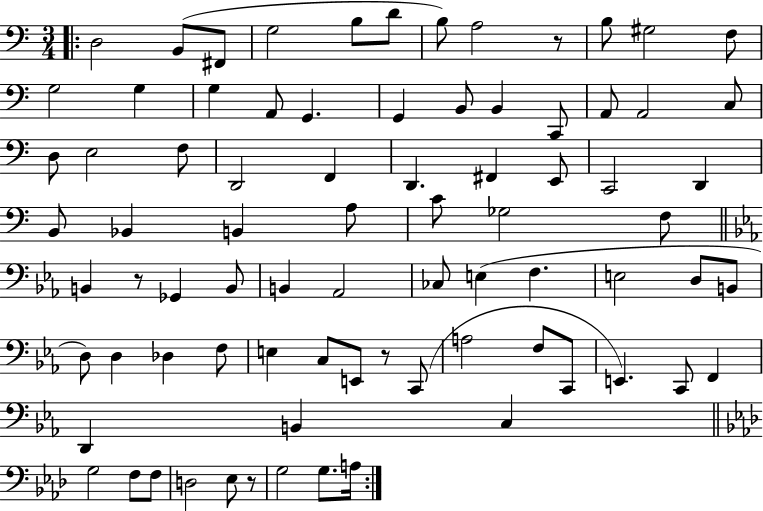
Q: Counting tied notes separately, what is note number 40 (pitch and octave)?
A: F3